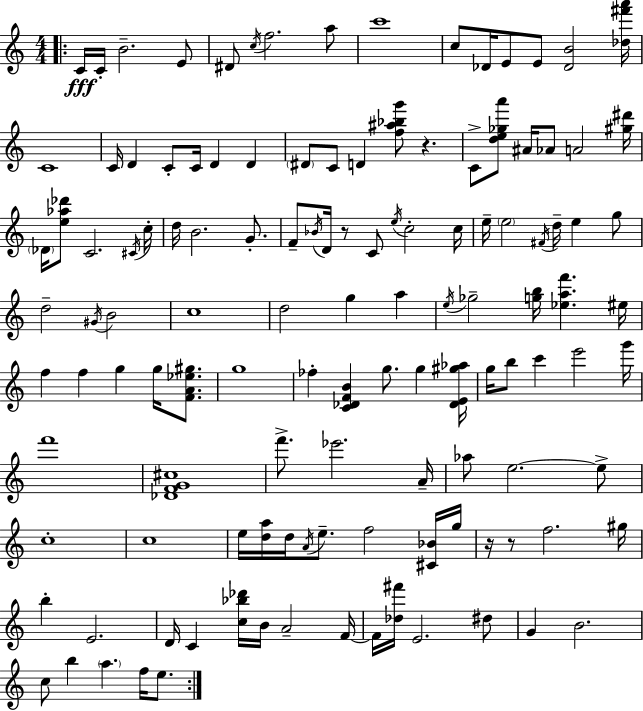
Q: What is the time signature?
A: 4/4